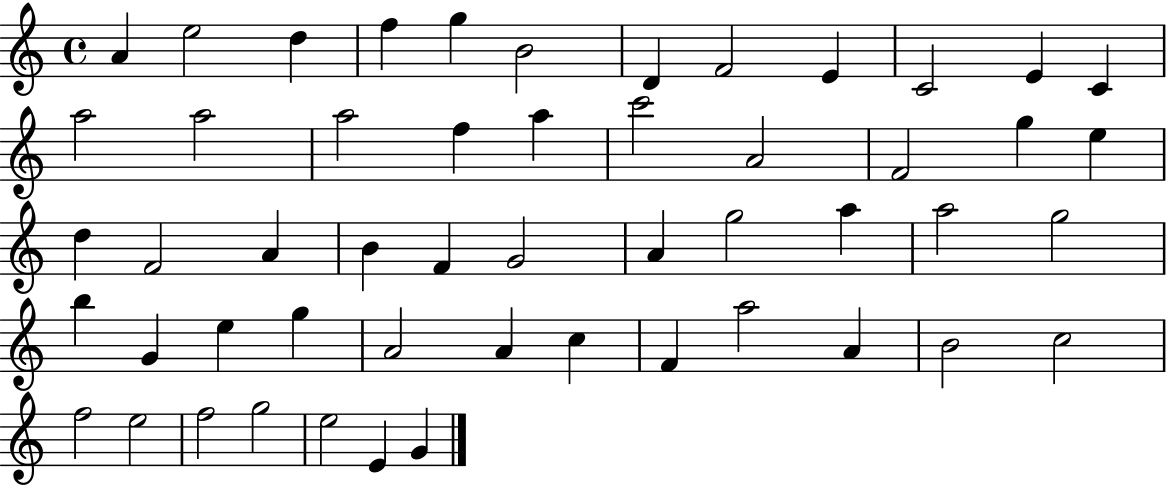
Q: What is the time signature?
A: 4/4